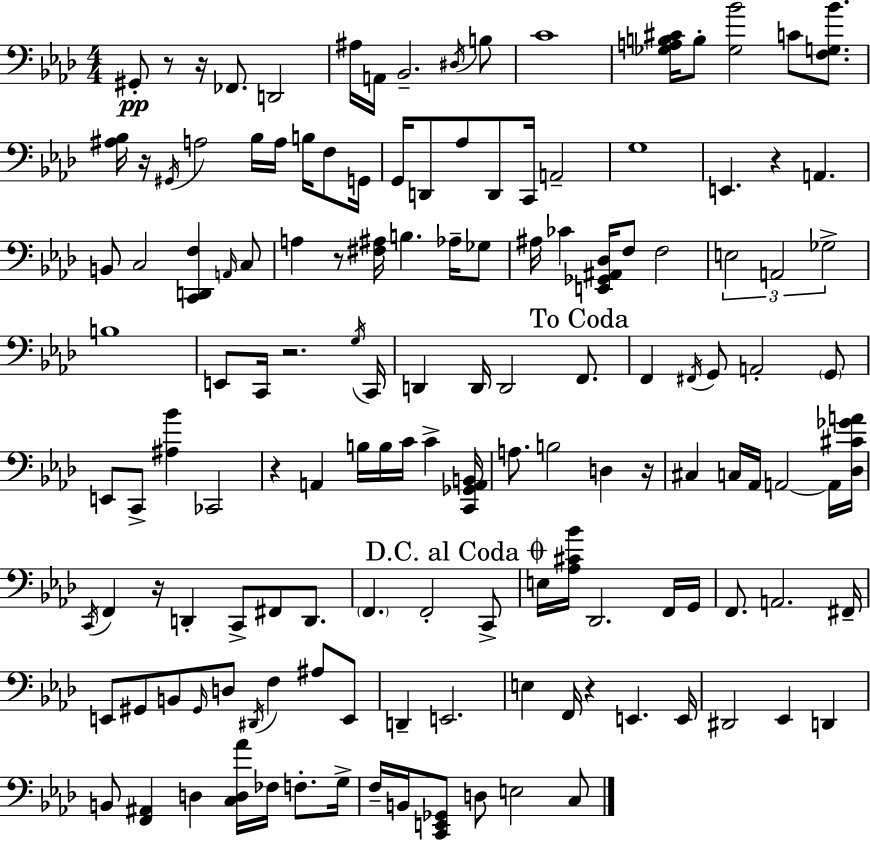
{
  \clef bass
  \numericTimeSignature
  \time 4/4
  \key f \minor
  gis,8-.\pp r8 r16 fes,8. d,2 | ais16 a,16 bes,2.-- \acciaccatura { dis16 } b8 | c'1 | <ges a b cis'>16 b8-. <ges bes'>2 c'8 <f g bes'>8. | \break <ais bes>16 r16 \acciaccatura { gis,16 } a2 bes16 a16 b16 f8 g,16 | g,16 d,8 aes8 d,8 c,16 a,2-- | g1 | e,4. r4 a,4. | \break b,8 c2 <c, d, f>4 \grace { a,16 } c8 | a4 r8 <fis ais>16 b4. aes16-- ges8 | ais16 ces'4 <e, ges, ais, des>16 f8 f2 | \tuplet 3/2 { e2 a,2 ges2-> } | \break b1 | e,8 c,16 r2. \acciaccatura { g16 } c,16 | d,4 d,16 d,2 f,8. | \once \override Score.RehearsalMark.break-visibility = #begin-of-line-invisible \once \override Score.RehearsalMark.self-alignment-X = #RIGHT \mark "To Coda" f,4 \acciaccatura { fis,16 } g,8 a,2-. \parenthesize g,8 | \break e,8 c,8-> <ais bes'>4 ces,2 | r4 a,4 b16 b16 c'16 c'4-> <c, ges, a, b,>16 | a8. b2 d4 r16 | cis4 c16 aes,16 a,2~ a,16 <des cis' ges' a'>16 | \break \acciaccatura { c,16 } f,4 r16 d,4-. c,8-> fis,8 d,8. | \parenthesize f,4. f,2-. c,8-> | \once \override Score.RehearsalMark.break-visibility = #begin-of-line-invisible \once \override Score.RehearsalMark.self-alignment-X = #RIGHT \mark "D.C. al Coda" <>^\markup { \musicglyph "scripts.coda" } e16 <aes cis' bes'>16 des,2. f,16 g,16 | f,8. a,2. fis,16-- | \break e,8 gis,8 b,8 \grace { gis,16 } d8 \acciaccatura { dis,16 } f4 ais8 e,8 | d,4-- e,2. | e4 f,16 r4 e,4. e,16 | dis,2 ees,4 d,4 | \break b,8 <f, ais,>4 d4 <c d aes'>16 fes16 f8.-. g16-> | f16-- b,16 <c, e, ges,>8 d8 e2 c8 | \bar "|."
}